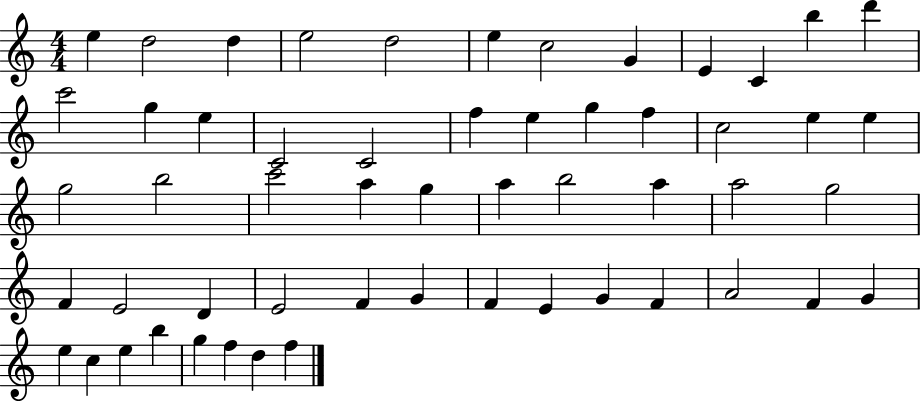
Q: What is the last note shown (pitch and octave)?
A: F5